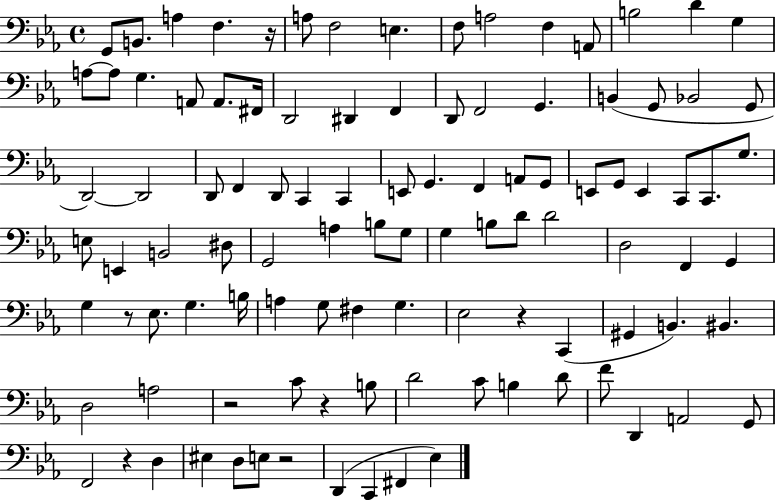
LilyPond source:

{
  \clef bass
  \time 4/4
  \defaultTimeSignature
  \key ees \major
  g,8 b,8. a4 f4. r16 | a8 f2 e4. | f8 a2 f4 a,8 | b2 d'4 g4 | \break a8~ a8 g4. a,8 a,8. fis,16 | d,2 dis,4 f,4 | d,8 f,2 g,4. | b,4( g,8 bes,2 g,8 | \break d,2~) d,2 | d,8 f,4 d,8 c,4 c,4 | e,8 g,4. f,4 a,8 g,8 | e,8 g,8 e,4 c,8 c,8. g8. | \break e8 e,4 b,2 dis8 | g,2 a4 b8 g8 | g4 b8 d'8 d'2 | d2 f,4 g,4 | \break g4 r8 ees8. g4. b16 | a4 g8 fis4 g4. | ees2 r4 c,4( | gis,4 b,4.) bis,4. | \break d2 a2 | r2 c'8 r4 b8 | d'2 c'8 b4 d'8 | f'8 d,4 a,2 g,8 | \break f,2 r4 d4 | eis4 d8 e8 r2 | d,4( c,4 fis,4 ees4) | \bar "|."
}